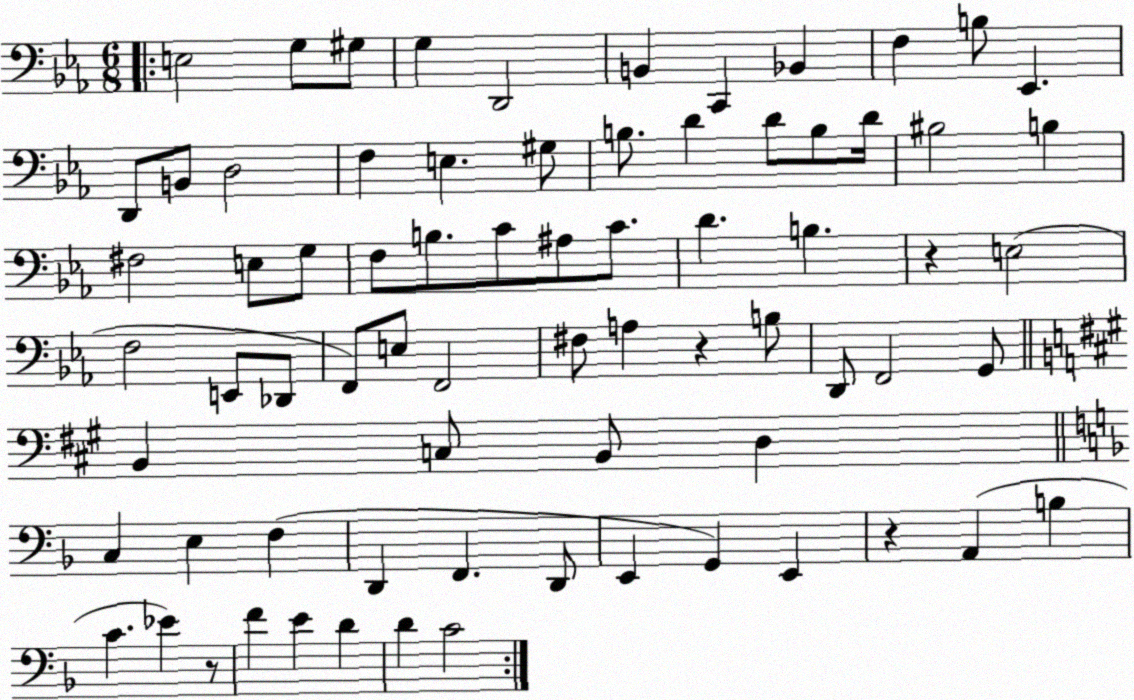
X:1
T:
M:6/8
L:1/8
K:Eb clef=bass
|: =E,4 G, ^G, | G,2 D,,4 | =B,,2 C,,2 _B,,2 | F,2 =B, E,,3 |
D,, =B,, D,4 | F,2 =E,3 ^G, | =B,3/2 D2 D =B, D/2 | ^B,4 =B,2 |
^F,4 =E, G, | F, =B,3/2 C ^A, C3/2 | D3 =B,3 | z2 (=E,4 |
F,4 =E,, _D,, | F,,) =E, F,,4 | ^F, =A,2 z2 =B, | D,, F,,4 G,, ||
K:A clef=bass
B,,2 =C, B,, D,2 ||
K:F clef=bass
C,2 E,2 (F,2 | D,,2 F,,3 D,, | E,,2 G,,2) E,,2 | z2 (A,,2 =B,2 |
C3 _E2) z | F2 E2 D2 | D2 C4 :|